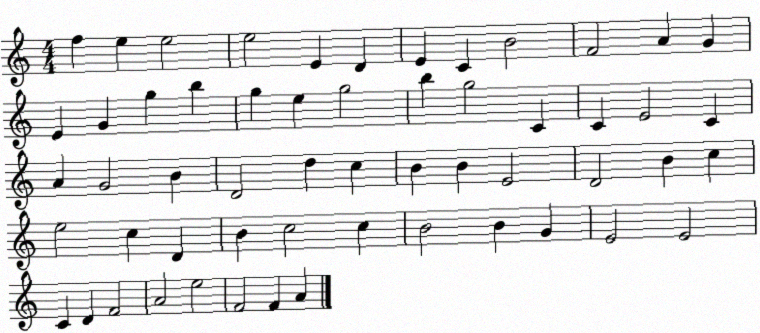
X:1
T:
M:4/4
L:1/8
K:C
f2 e2 e4 | e4 E2 D2 | E2 C2 B4 | F4 A2 G2 |
E2 G2 g2 b2 | g2 e2 g4 | b2 g4 C2 | C2 E4 C2 |
A2 G4 B2 | D4 d2 c2 | B2 B2 E4 | D4 B2 c2 |
e4 c2 D2 | B2 c4 c2 | B4 B2 G2 | E4 E4 |
C2 D2 F4 | A4 e4 | F4 F2 A2 |]